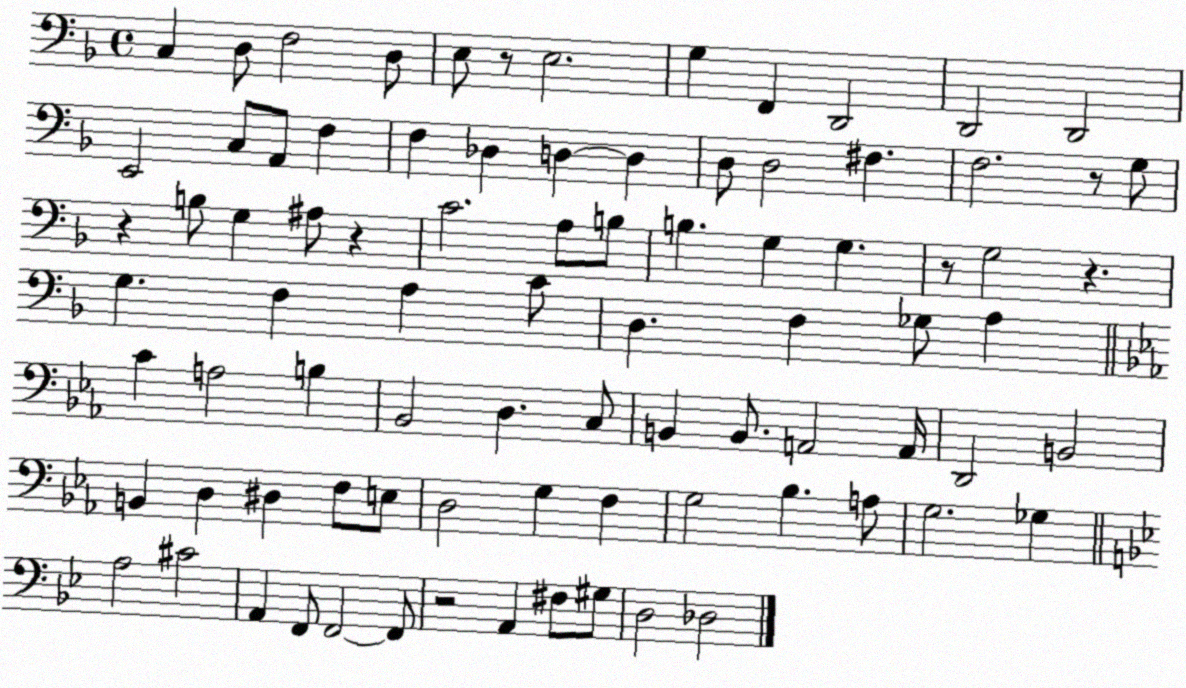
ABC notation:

X:1
T:
M:C
L:1/8
K:F clef=bass
C,2 D, F,4 D, | E, z E,6 | G,2 F,,2 D,,4 | D,,4 D,,4 |
E,,4 C, A,, F,2 | F,2 _D,2 =D,2- =D,2 | D, D,4 ^F,3 | F,6 z G, |
z2 =B, G,2 ^A, z2 | C6 A, =B, | =B,3 G,2 G,3 | z G,4 z3 |
G,3 F,2 A,2 C | D,3 F,2 _G, A,2 ||
K:Eb clef=bass
C2 =A,4 =B,2 | B,,4 D,3 C, | =B,,2 =B,,3/2 =A,,4 =A,,/2 | D,,4 =B,,4 |
=B,,2 D,2 ^D,2 F, =E, | D,4 G,2 F,2 | G,4 B,3 =A, | G,6 _G,2 ||
K:Bb clef=bass
A,4 ^C4 | A,,2 F,, F,,4- F,, | z4 A,,2 ^F, ^G, | D,4 _D,4 |]